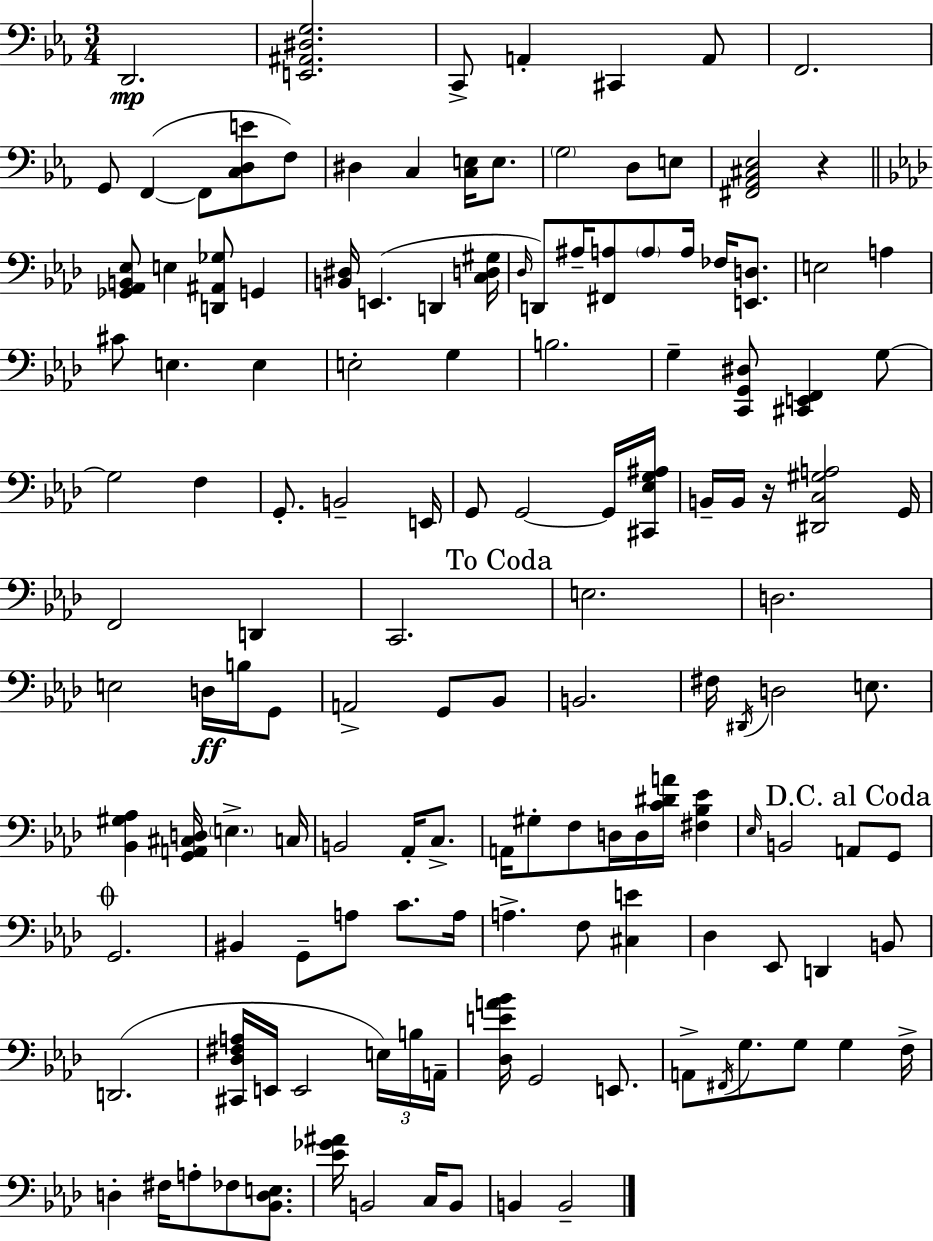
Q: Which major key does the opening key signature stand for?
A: Eb major